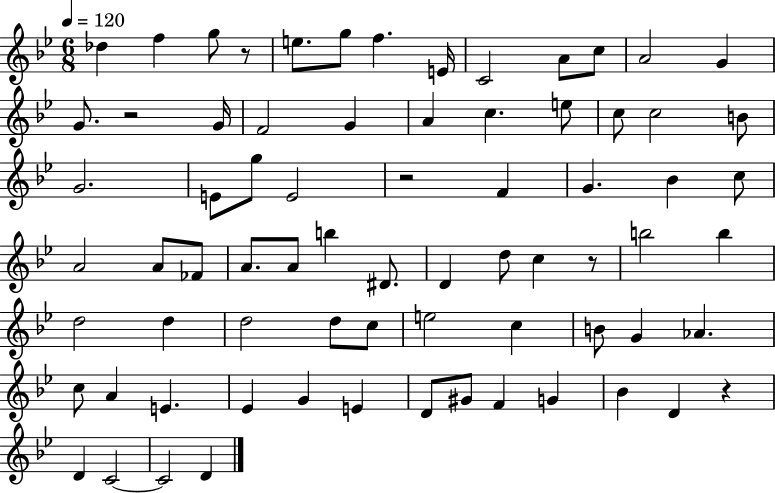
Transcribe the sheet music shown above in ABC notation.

X:1
T:
M:6/8
L:1/8
Q:1/4=120
K:Bb
_d2 f2 g z | =e3/2 g f3 =E/2 | C4 A c | A4 G2 |
G3/2 z4 G/2 | F4 G2 | A2 c3 =e | c c4 =B |
G6 | =E g =E4 | z4 F2 | G3 B2 c |
A4 A _F | A3/2 A =b2 ^D3/2 | D2 d c2 z | =b4 =b2 |
d4 d2 | d4 d c | =e4 c2 | =B G2 _A3 |
c A2 =E3 | E2 G2 =E2 | D ^G F2 =G2 | B2 D2 z2 |
D2 C4- | C4 D2 |]